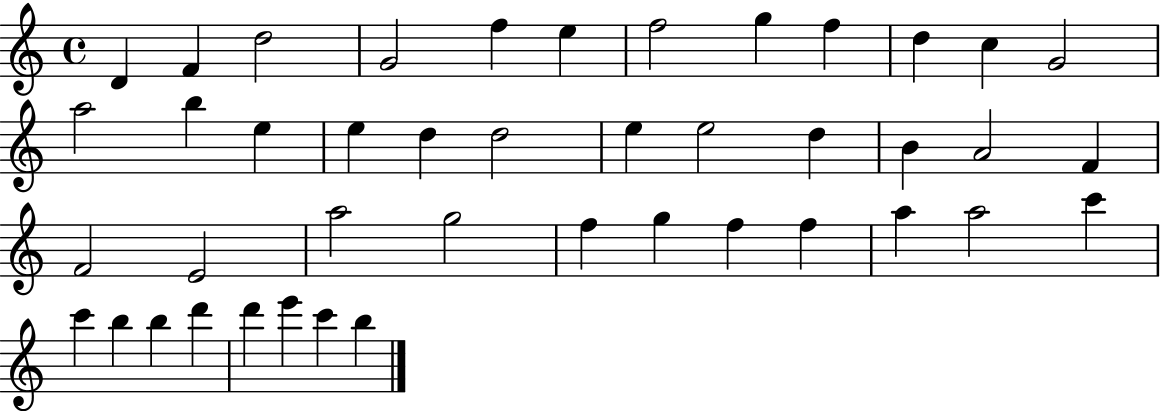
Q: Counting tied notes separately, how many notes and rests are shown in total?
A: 43